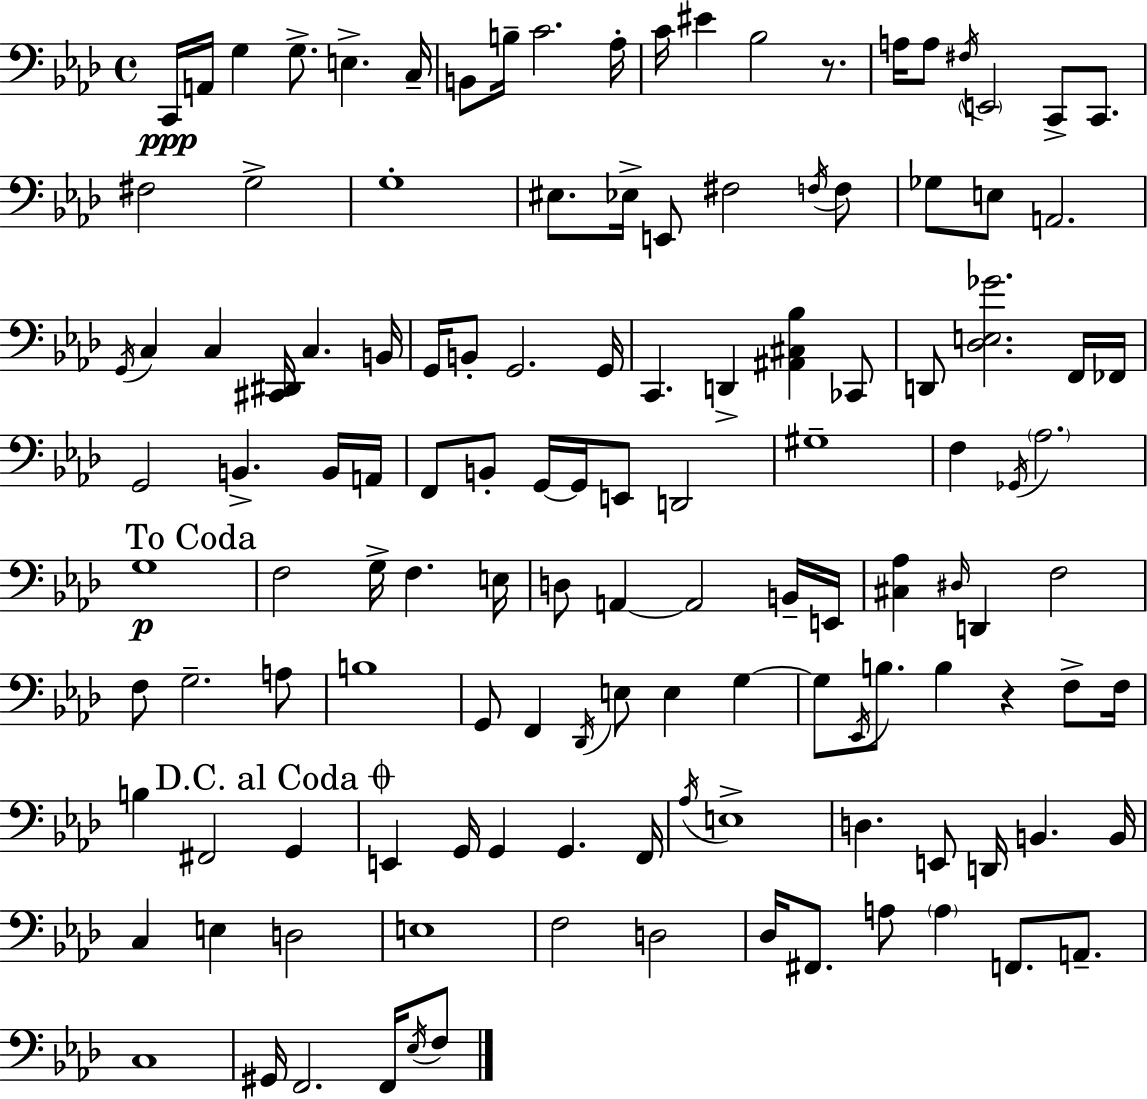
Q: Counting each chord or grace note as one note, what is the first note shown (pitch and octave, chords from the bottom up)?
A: C2